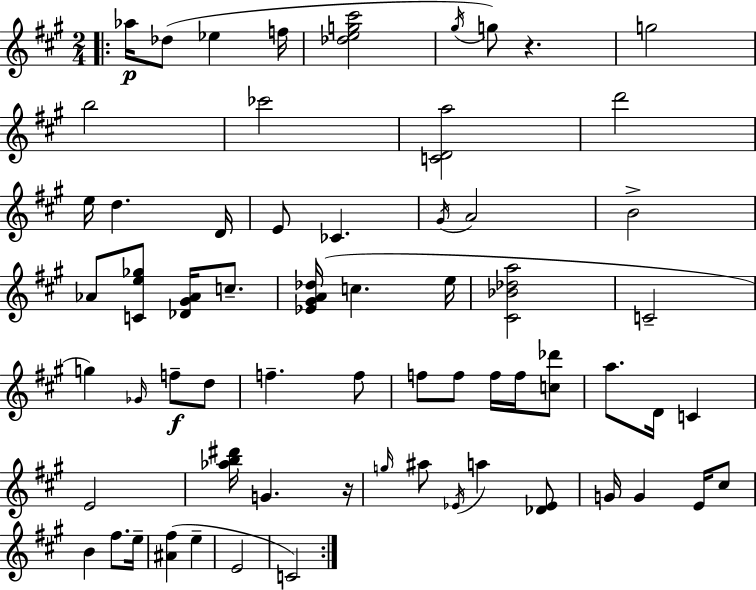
X:1
T:
M:2/4
L:1/8
K:A
|: !p!_a/2 (_d _e2 =f/2 | [_de=gc']4 | {/g/2} =g) z3 | =g4 |
b4 | _c'4 | [=CDa]4 | d'4 |
e/2 d3 D/2 | E _C3 | {/G/2} A4 | !accent!B4 |
_A [=Ce_g] [_D^G_A]/2 !tenuto!=c3/2 | ([_EGA_d]/2 =c3 =e/2 | [C_B_da]4 | !tenuto!=C4 |
=g2) {_G/2} !f!!tenuto!=f d | !tenuto!=f3 =f | =f =f =f/2 =f/2 [=c_d'] | a3/2 D/2 =C2 |
E4 | [_ab^d']/2 =G3 z/2 | {=g/2} ^a {/_E/2} =a2 [_D_E] | =G/2 =G2 E/2 c |
B2 f3/2 !tenuto!e/2 | ([^Af]2 !tenuto!e2 | E4 | =C4) :|